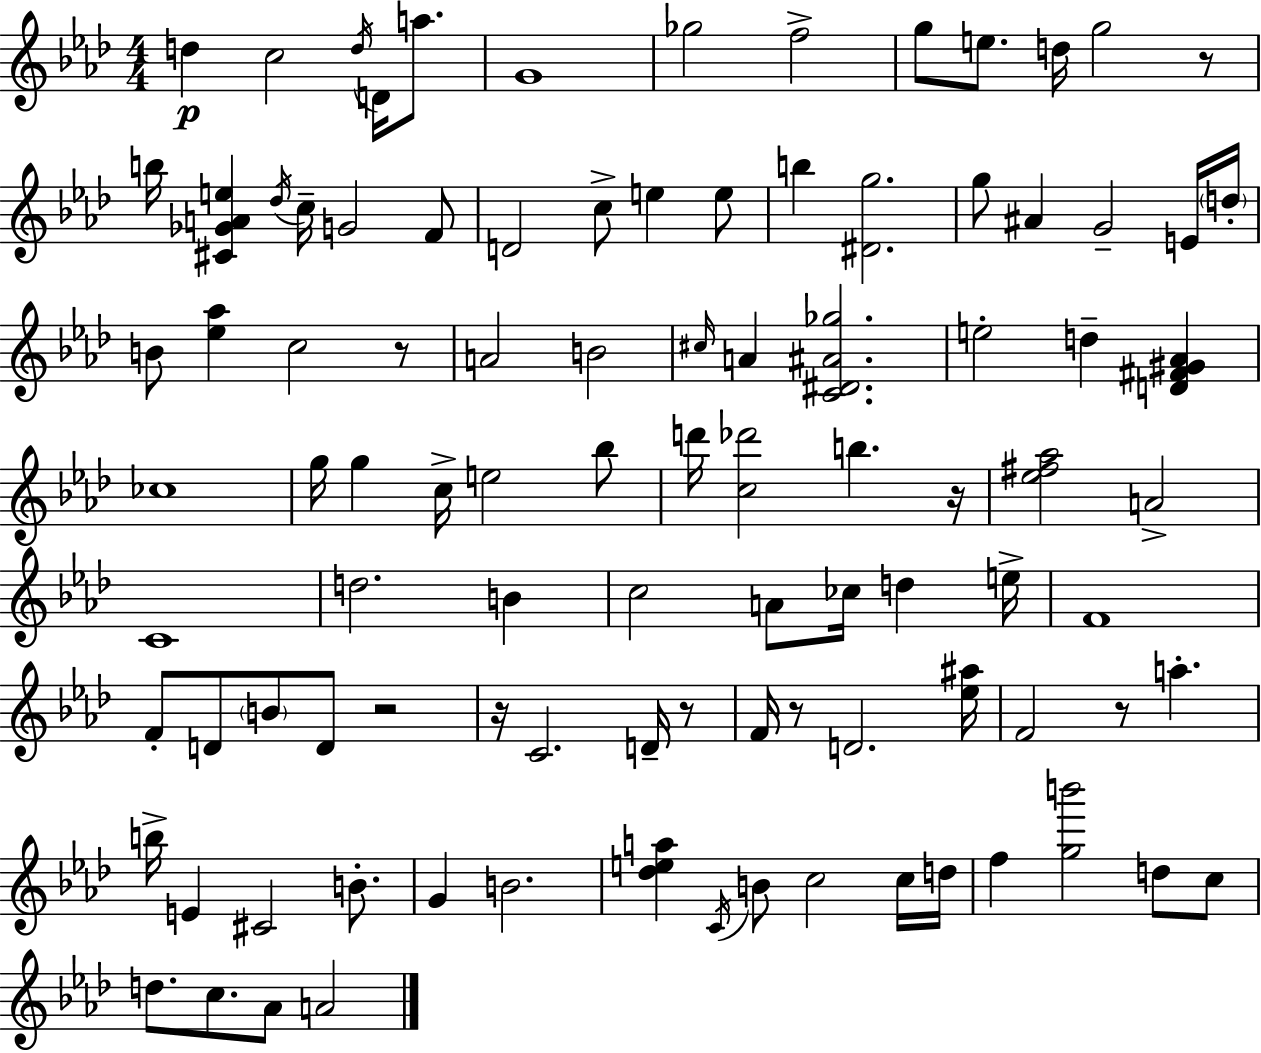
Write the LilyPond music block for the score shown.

{
  \clef treble
  \numericTimeSignature
  \time 4/4
  \key aes \major
  d''4\p c''2 \acciaccatura { d''16 } d'16 a''8. | g'1 | ges''2 f''2-> | g''8 e''8. d''16 g''2 r8 | \break b''16 <cis' ges' a' e''>4 \acciaccatura { des''16 } c''16-- g'2 f'8 | d'2 c''8-> e''4 e''8 | b''4 <dis' g''>2. | g''8 ais'4 g'2-- e'16 \parenthesize d''16-. | \break b'8 <ees'' aes''>4 c''2 r8 | a'2 b'2 | \grace { cis''16 } a'4 <c' dis' ais' ges''>2. | e''2-. d''4-- <d' fis' gis' aes'>4 | \break ces''1 | g''16 g''4 c''16-> e''2 bes''8 | d'''16 <c'' des'''>2 b''4. r16 | <ees'' fis'' aes''>2 a'2-> | \break c'1 | d''2. b'4 | c''2 a'8 ces''16 d''4 e''16-> | f'1 | \break f'8-. d'8 \parenthesize b'8 d'8 r2 | r16 c'2. d'16-- r8 | f'16 r8 d'2. <ees'' ais''>16 | f'2 r8 a''4.-. | \break b''16-> e'4 cis'2 b'8.-. | g'4 b'2. | <des'' e'' a''>4 \acciaccatura { c'16 } b'8 c''2 c''16 d''16 | f''4 <g'' b'''>2 d''8 c''8 | \break d''8. c''8. aes'8 a'2 | \bar "|."
}